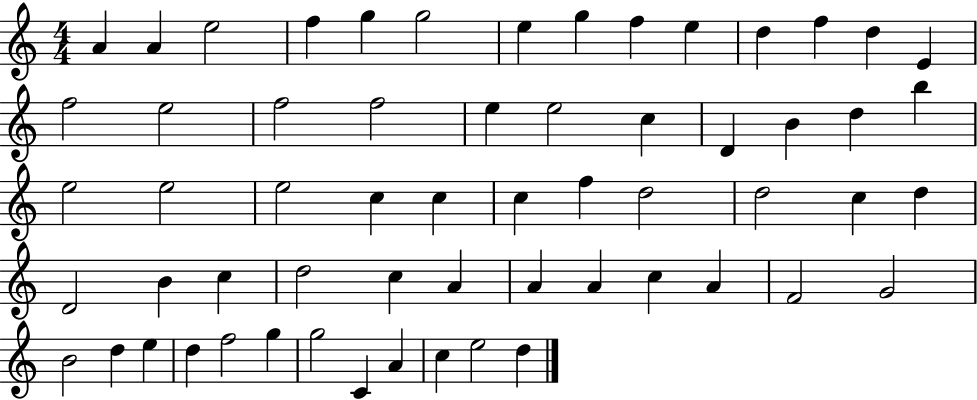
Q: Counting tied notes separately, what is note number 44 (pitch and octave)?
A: A4